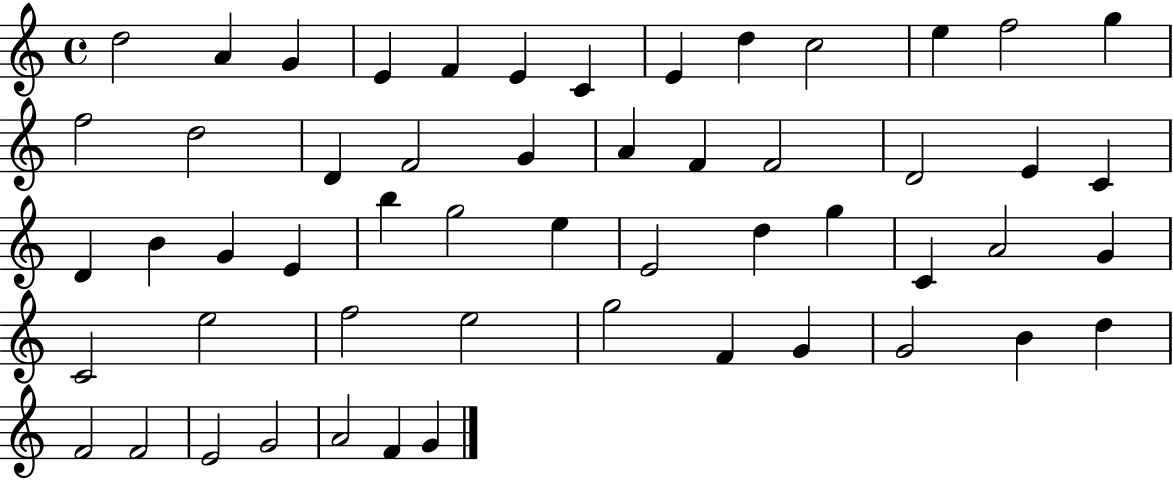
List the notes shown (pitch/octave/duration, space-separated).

D5/h A4/q G4/q E4/q F4/q E4/q C4/q E4/q D5/q C5/h E5/q F5/h G5/q F5/h D5/h D4/q F4/h G4/q A4/q F4/q F4/h D4/h E4/q C4/q D4/q B4/q G4/q E4/q B5/q G5/h E5/q E4/h D5/q G5/q C4/q A4/h G4/q C4/h E5/h F5/h E5/h G5/h F4/q G4/q G4/h B4/q D5/q F4/h F4/h E4/h G4/h A4/h F4/q G4/q